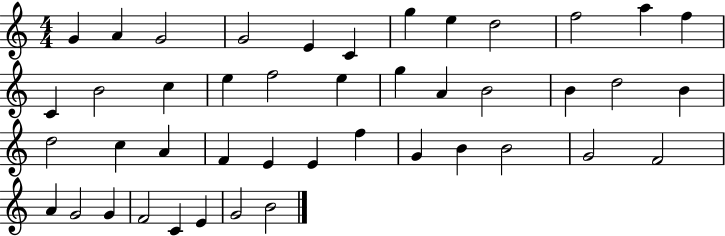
X:1
T:
M:4/4
L:1/8
K:C
G2 A2 G4 | G4 E2 C2 | g2 e2 d4 | f4 a2 f2 |
C2 B4 c2 | e2 f4 e2 | g2 A2 B4 | B2 d4 B2 |
d4 c2 A2 | F2 E2 E2 f2 | G2 B2 B4 | G4 F4 |
A2 G4 G2 | F4 C2 E2 | G4 B4 |]